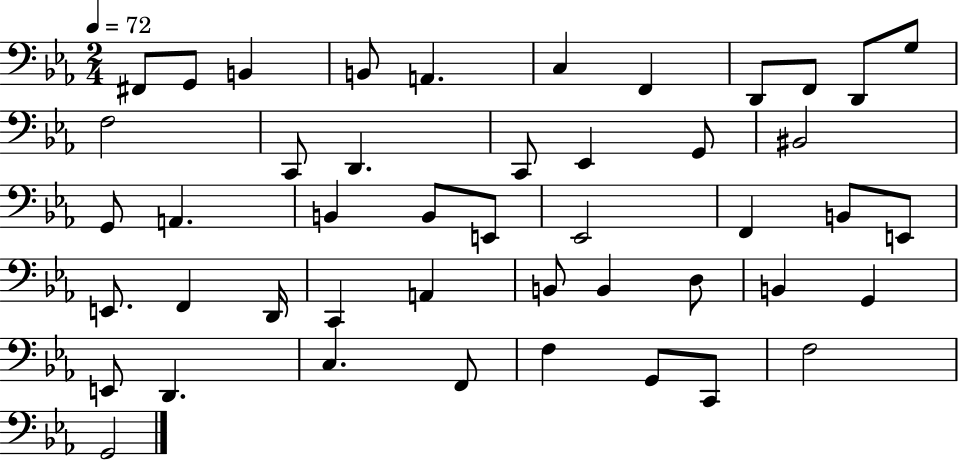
F#2/e G2/e B2/q B2/e A2/q. C3/q F2/q D2/e F2/e D2/e G3/e F3/h C2/e D2/q. C2/e Eb2/q G2/e B#2/h G2/e A2/q. B2/q B2/e E2/e Eb2/h F2/q B2/e E2/e E2/e. F2/q D2/s C2/q A2/q B2/e B2/q D3/e B2/q G2/q E2/e D2/q. C3/q. F2/e F3/q G2/e C2/e F3/h G2/h